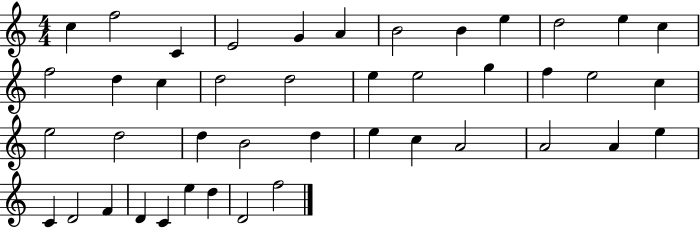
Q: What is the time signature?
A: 4/4